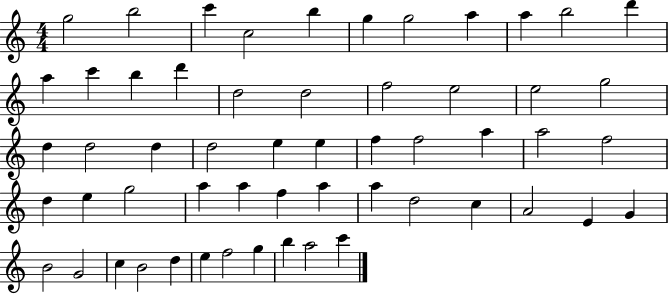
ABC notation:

X:1
T:
M:4/4
L:1/8
K:C
g4 b4 | c'2 c4 b2 | g2 g4 a2 | a2 b4 d'2 |
a2 c'2 b2 d'2 | d4 d4 | f4 e4 | e4 g4 |
d2 d4 d2 | d4 e2 e2 | f2 f4 a2 | a4 f4 |
d2 e2 g4 | a2 a2 f2 a2 | a2 d4 c2 | A4 E2 G2 |
B4 G4 | c2 B4 d2 | e2 f4 g2 | b2 a4 c'2 |]